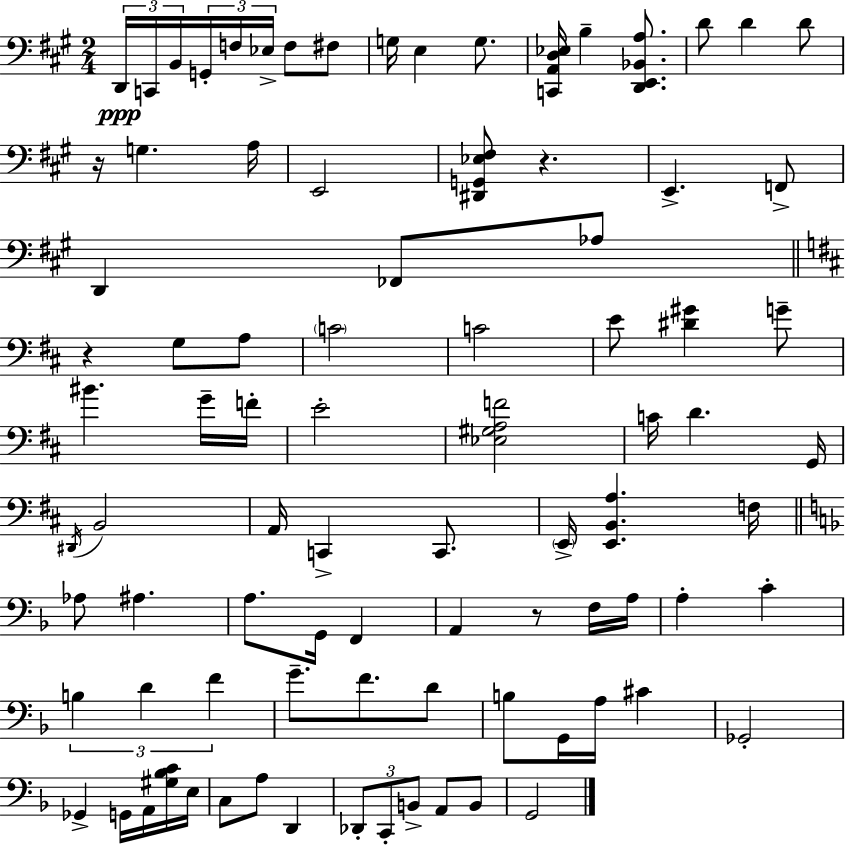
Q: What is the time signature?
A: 2/4